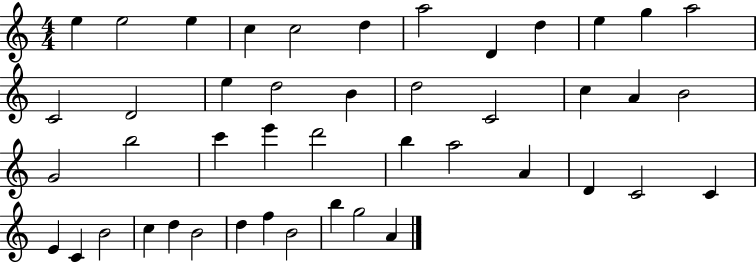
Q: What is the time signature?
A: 4/4